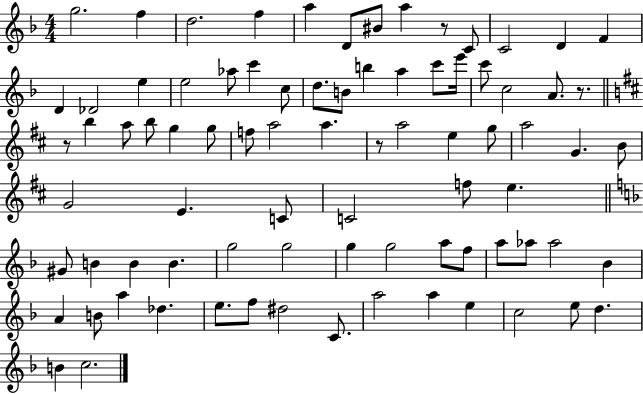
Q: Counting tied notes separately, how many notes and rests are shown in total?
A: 82